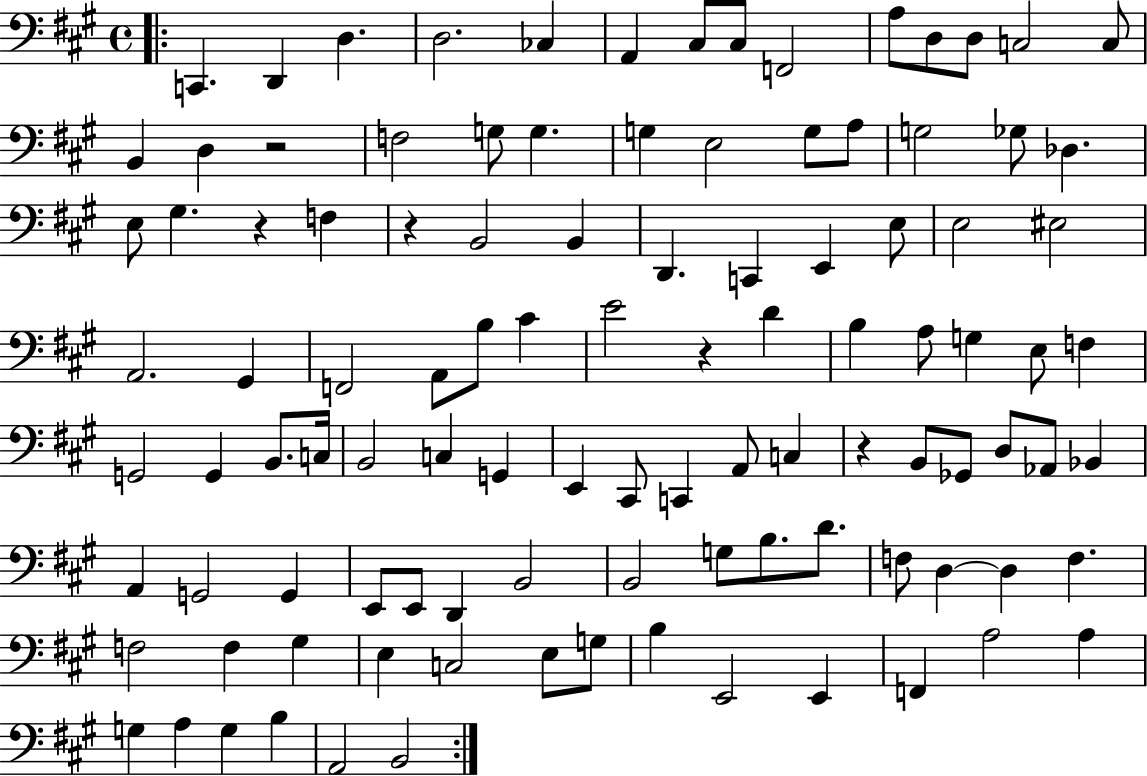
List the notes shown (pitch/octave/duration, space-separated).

C2/q. D2/q D3/q. D3/h. Cb3/q A2/q C#3/e C#3/e F2/h A3/e D3/e D3/e C3/h C3/e B2/q D3/q R/h F3/h G3/e G3/q. G3/q E3/h G3/e A3/e G3/h Gb3/e Db3/q. E3/e G#3/q. R/q F3/q R/q B2/h B2/q D2/q. C2/q E2/q E3/e E3/h E#3/h A2/h. G#2/q F2/h A2/e B3/e C#4/q E4/h R/q D4/q B3/q A3/e G3/q E3/e F3/q G2/h G2/q B2/e. C3/s B2/h C3/q G2/q E2/q C#2/e C2/q A2/e C3/q R/q B2/e Gb2/e D3/e Ab2/e Bb2/q A2/q G2/h G2/q E2/e E2/e D2/q B2/h B2/h G3/e B3/e. D4/e. F3/e D3/q D3/q F3/q. F3/h F3/q G#3/q E3/q C3/h E3/e G3/e B3/q E2/h E2/q F2/q A3/h A3/q G3/q A3/q G3/q B3/q A2/h B2/h